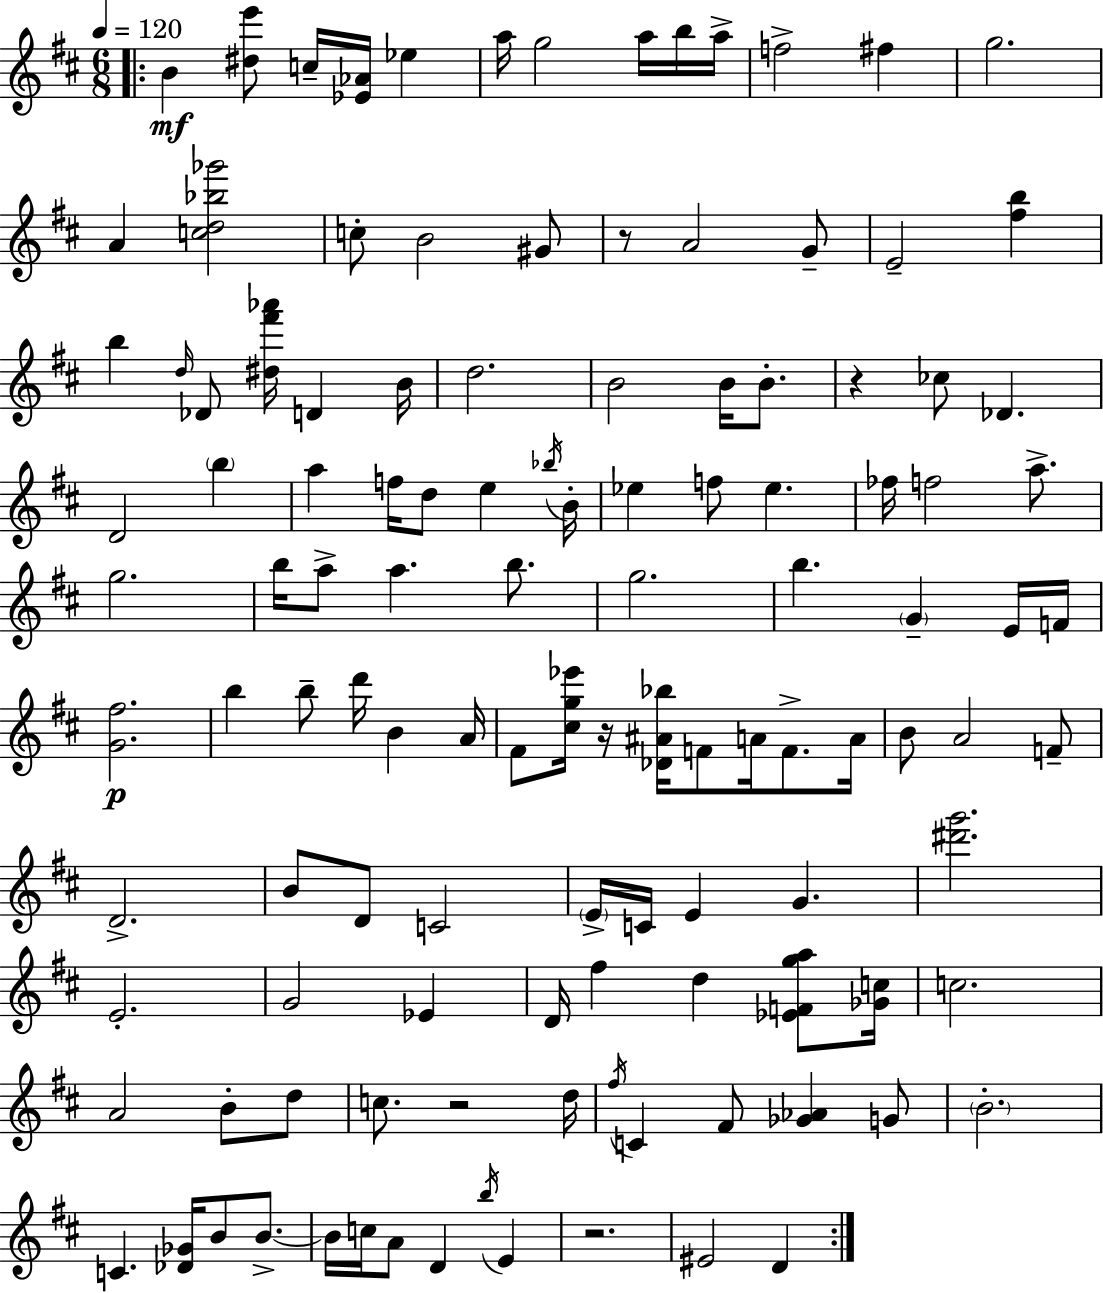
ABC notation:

X:1
T:
M:6/8
L:1/8
Q:1/4=120
K:D
|: !mf!B2 [^de'] !tenuto!=c/2 [_E_A]/2 _e2 | a/2 g4 a/2 b/2 !accent!a/2 | !accent!=f4 ^f2 | g6 |
A2 [=cd_b_g']4 | .=c B4 ^G | z A4 !tenuto!G | !tenuto!E4 [fb]2 |
b2 {d/2} _D [^df'_a']/2 =D2 B/2 | d6 | B4 B/2 .B3/2 | z2 _c _D3 |
D4 b2 | a2 =f/2 d e2 {/_b/2} .=B/2 | _e2 =f _e3 | _f/2 =f4 !accent!a3/2 |
g6 | b/2 !accent!a a3 b3/2 | g6 | b3 !tenuto!G2 E/2 =F/2 |
!p![Gf]6 | b2 !tenuto!b d'/2 B2 A/2 | F [cg_e']/2 z/2 [_D^A_b]/2 =F =A/2 !accent!=F3/2 =A/2 | B A4 !tenuto!=F |
!accent!D6 | B D =C4 | !accent!E/2 =C/2 E2 G3 | [^d'g']6 |
.E6 | G4 _E2 | D/2 f2 d2 [_E=Fga] [_G=c]/2 | =c6 |
A4 .B d | =c3/2 z4 d/2 | {/f/2} =C2 F [_G_A]2 =G | .B6 |
=C3 [_D_G]/2 B !accent!B3/2- | B/2 =c/2 A D2 {/b/2} E2 | z6 | ^E4 D2 :|